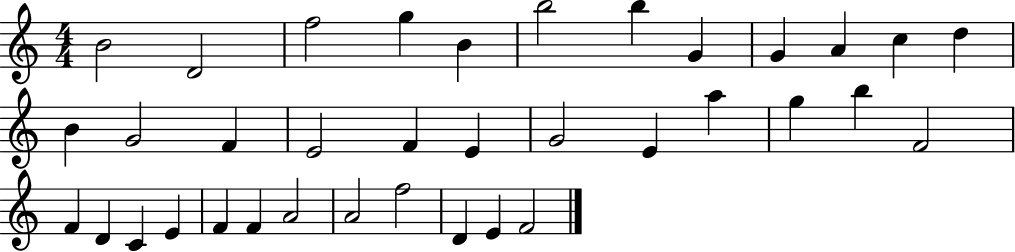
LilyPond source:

{
  \clef treble
  \numericTimeSignature
  \time 4/4
  \key c \major
  b'2 d'2 | f''2 g''4 b'4 | b''2 b''4 g'4 | g'4 a'4 c''4 d''4 | \break b'4 g'2 f'4 | e'2 f'4 e'4 | g'2 e'4 a''4 | g''4 b''4 f'2 | \break f'4 d'4 c'4 e'4 | f'4 f'4 a'2 | a'2 f''2 | d'4 e'4 f'2 | \break \bar "|."
}